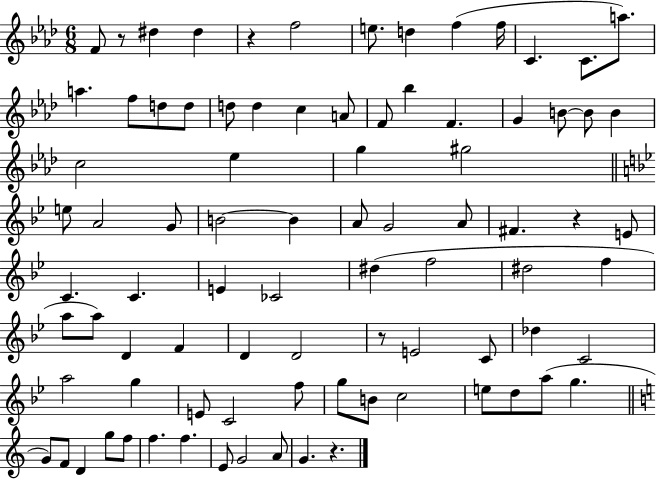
{
  \clef treble
  \numericTimeSignature
  \time 6/8
  \key aes \major
  f'8 r8 dis''4 dis''4 | r4 f''2 | e''8. d''4 f''4( f''16 | c'4. c'8. a''8.) | \break a''4. f''8 d''8 d''8 | d''8 d''4 c''4 a'8 | f'8 bes''4 f'4. | g'4 b'8~ b'8 b'4 | \break c''2 ees''4 | g''4 gis''2 | \bar "||" \break \key bes \major e''8 a'2 g'8 | b'2~ b'4 | a'8 g'2 a'8 | fis'4. r4 e'8 | \break c'4. c'4. | e'4 ces'2 | dis''4( f''2 | dis''2 f''4 | \break a''8 a''8) d'4 f'4 | d'4 d'2 | r8 e'2 c'8 | des''4 c'2 | \break a''2 g''4 | e'8 c'2 f''8 | g''8 b'8 c''2 | e''8 d''8 a''8( g''4. | \break \bar "||" \break \key c \major g'8) f'8 d'4 g''8 f''8 | f''4. f''4. | e'8 g'2 a'8 | g'4. r4. | \break \bar "|."
}